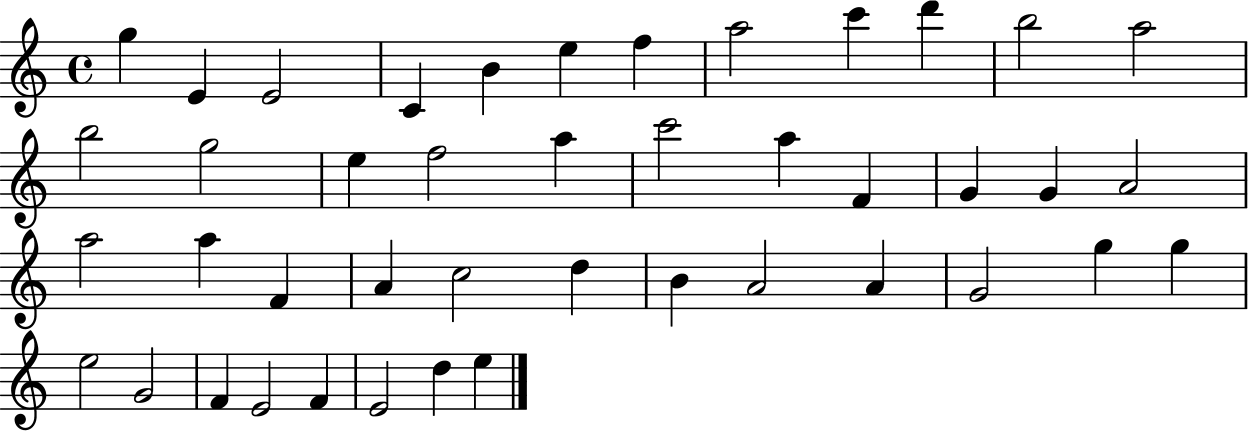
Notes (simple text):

G5/q E4/q E4/h C4/q B4/q E5/q F5/q A5/h C6/q D6/q B5/h A5/h B5/h G5/h E5/q F5/h A5/q C6/h A5/q F4/q G4/q G4/q A4/h A5/h A5/q F4/q A4/q C5/h D5/q B4/q A4/h A4/q G4/h G5/q G5/q E5/h G4/h F4/q E4/h F4/q E4/h D5/q E5/q